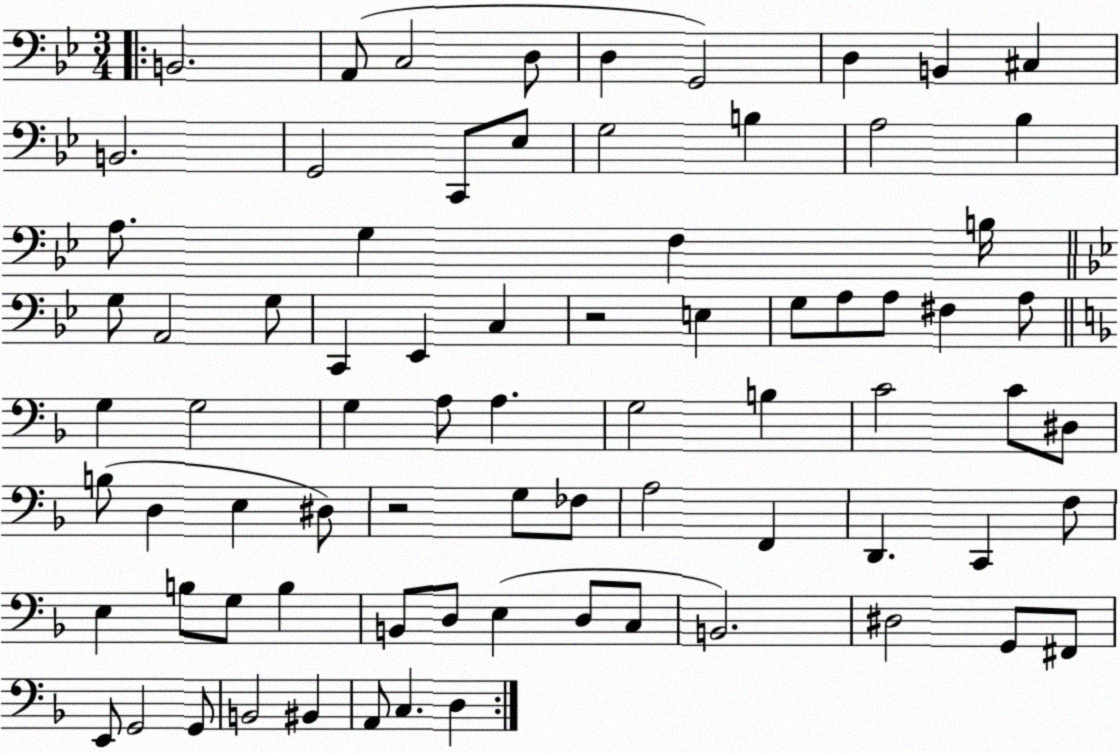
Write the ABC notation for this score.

X:1
T:
M:3/4
L:1/8
K:Bb clef=bass
|: =B,,6 | (A,, C,4 D, | D,2 G,,4) | D,2 =B,,2 ^C,2 |
=B,,6 | G,,4 C,, E, | G,4 =B,2 | A,4 B,2 |
A,3/2 G,2 F,2 =B,/2 ||
K:Bb clef=bass
G, A,,4 G, | C,,2 E,,2 C,2 | z4 =E,2 | G, A, A, ^F,2 A, ||
K:Dm clef=bass
G,2 G,4 | G,2 A, A,3 | G,4 =B,2 | C4 C ^D, |
(=B, D,2 E,2 ^D,) | z4 G, _F, | A,4 F,,2 | D,,3 C,,2 F, |
E,2 =B, G, =B,2 | =B,, D, (E,2 D, C, | =B,,6) | ^D,4 G,, ^F,, |
E,, G,,4 G,, | =B,,4 ^B,,2 | A,, C,3 D,2 :|